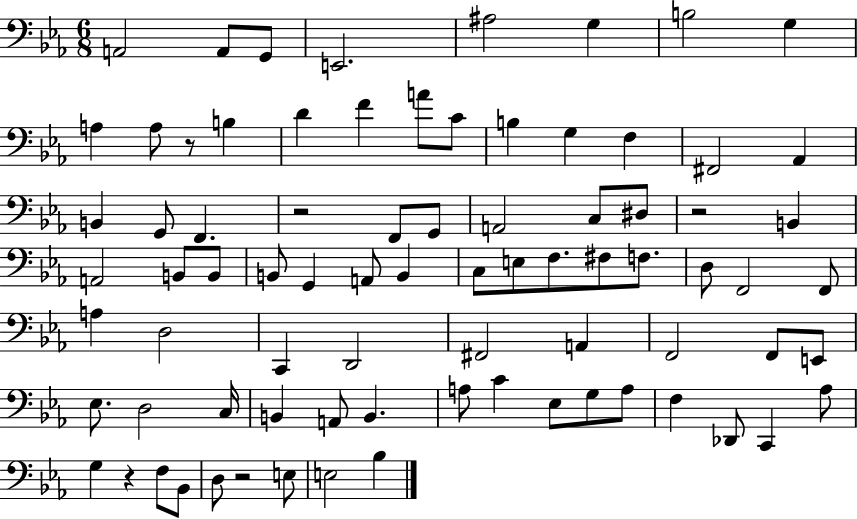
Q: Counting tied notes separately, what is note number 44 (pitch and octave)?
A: F2